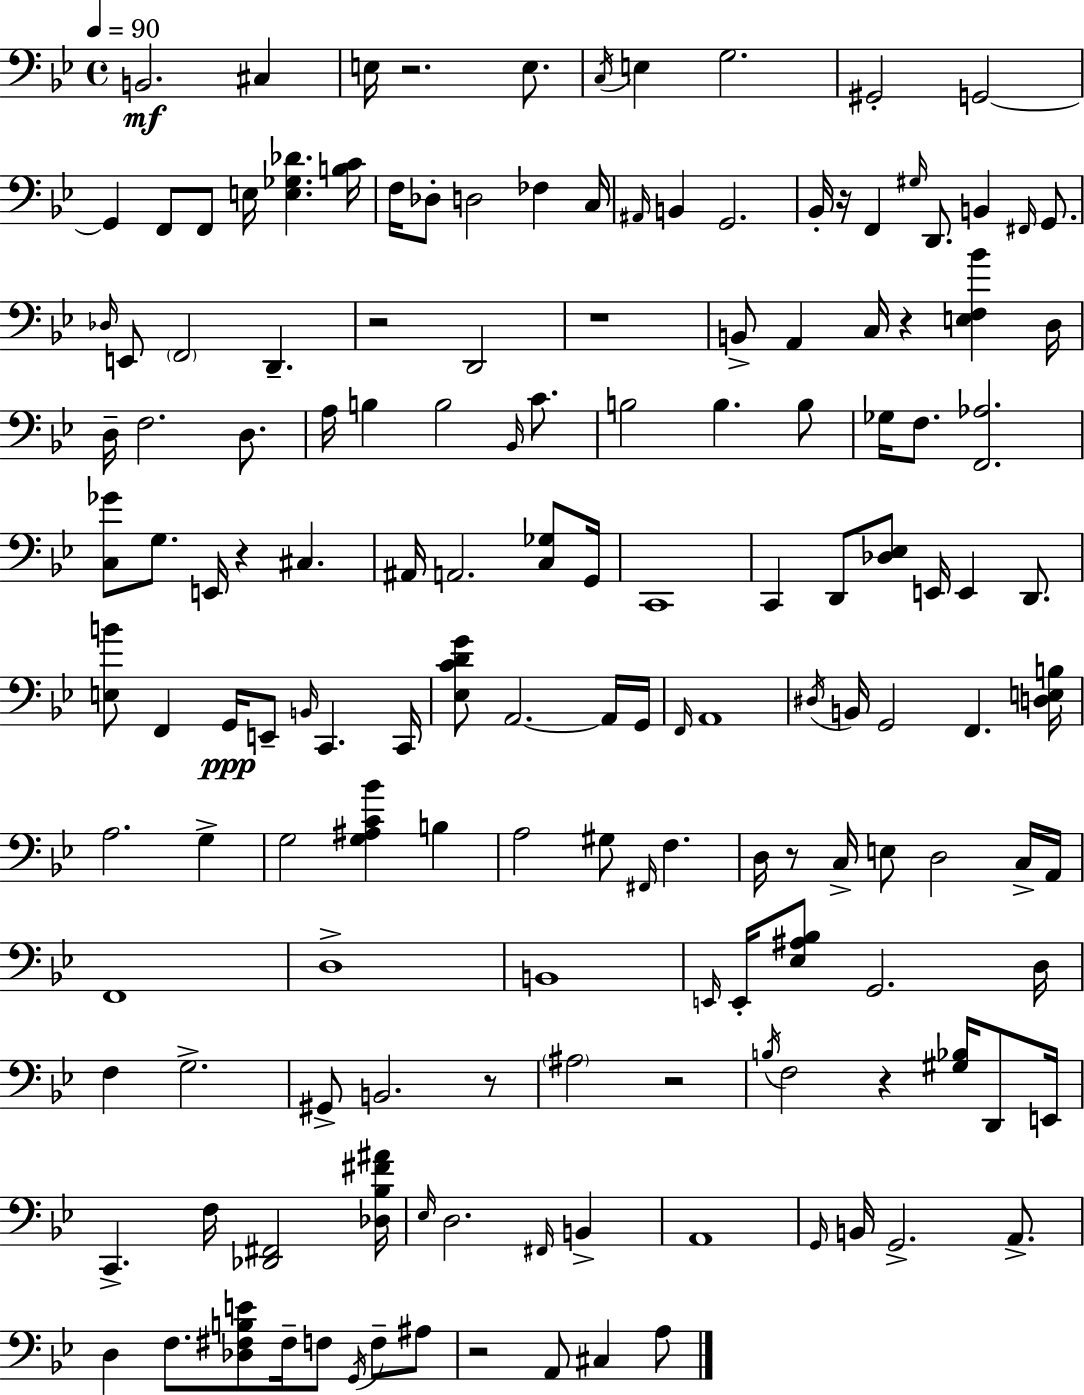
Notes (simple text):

B2/h. C#3/q E3/s R/h. E3/e. {C3/s} E3/q G3/h. G#2/h G2/h G2/q F2/e F2/e E3/s [E3,Gb3,Db4]/q. [B3,C4]/s F3/s Db3/e D3/h Fb3/q C3/s {A#2/s} B2/q G2/h. Bb2/s R/s F2/q {G#3/s} D2/e. B2/q {F#2/s} G2/e. {Db3/s} E2/e F2/h D2/q. R/h D2/h R/w B2/e A2/q C3/s R/q [E3,F3,Bb4]/q D3/s D3/s F3/h. D3/e. A3/s B3/q B3/h {Bb2/s} C4/e. B3/h B3/q. B3/e Gb3/s F3/e. [F2,Ab3]/h. [C3,Gb4]/e G3/e. E2/s R/q C#3/q. A#2/s A2/h. [C3,Gb3]/e G2/s C2/w C2/q D2/e [Db3,Eb3]/e E2/s E2/q D2/e. [E3,B4]/e F2/q G2/s E2/e {B2/s} C2/q. C2/s [Eb3,C4,D4,G4]/e A2/h. A2/s G2/s {F2/s} A2/w {D#3/s} B2/s G2/h F2/q. [D3,E3,B3]/s A3/h. G3/q G3/h [G3,A#3,C4,Bb4]/q B3/q A3/h G#3/e {F#2/s} F3/q. D3/s R/e C3/s E3/e D3/h C3/s A2/s F2/w D3/w B2/w {E2/s} E2/s [Eb3,A#3,Bb3]/e G2/h. D3/s F3/q G3/h. G#2/e B2/h. R/e A#3/h R/h {B3/s} F3/h R/q [G#3,Bb3]/s D2/e E2/s C2/q. F3/s [Db2,F#2]/h [Db3,Bb3,F#4,A#4]/s {Eb3/s} D3/h. {F#2/s} B2/q A2/w {G2/s} B2/s G2/h. A2/e. D3/q F3/e. [Db3,F#3,B3,E4]/e F#3/s F3/e {G2/s} F3/e A#3/e R/h A2/e C#3/q A3/e